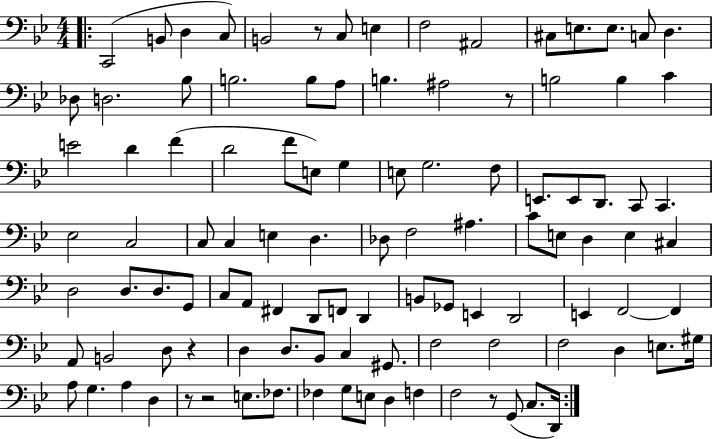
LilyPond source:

{
  \clef bass
  \numericTimeSignature
  \time 4/4
  \key bes \major
  \repeat volta 2 { \bar ".|:" c,2( b,8 d4 c8) | b,2 r8 c8 e4 | f2 ais,2 | cis8 e8. e8. c8 d4. | \break des8 d2. bes8 | b2. b8 a8 | b4. ais2 r8 | b2 b4 c'4 | \break e'2 d'4 f'4( | d'2 f'8 e8) g4 | e8 g2. f8 | e,8. e,8 d,8. c,8 c,4. | \break ees2 c2 | c8 c4 e4 d4. | des8 f2 ais4. | c'8 e8 d4 e4 cis4 | \break d2 d8. d8. g,8 | c8 a,8 fis,4 d,8 f,8 d,4 | b,8 ges,8 e,4 d,2 | e,4 f,2~ f,4 | \break a,8 b,2 d8 r4 | d4 d8. bes,8 c4 gis,8. | f2 f2 | f2 d4 e8. gis16 | \break a8 g4. a4 d4 | r8 r2 e8. fes8. | fes4 g8 e8 d4 f4 | f2 r8 g,8( c8. d,16) | \break }
}